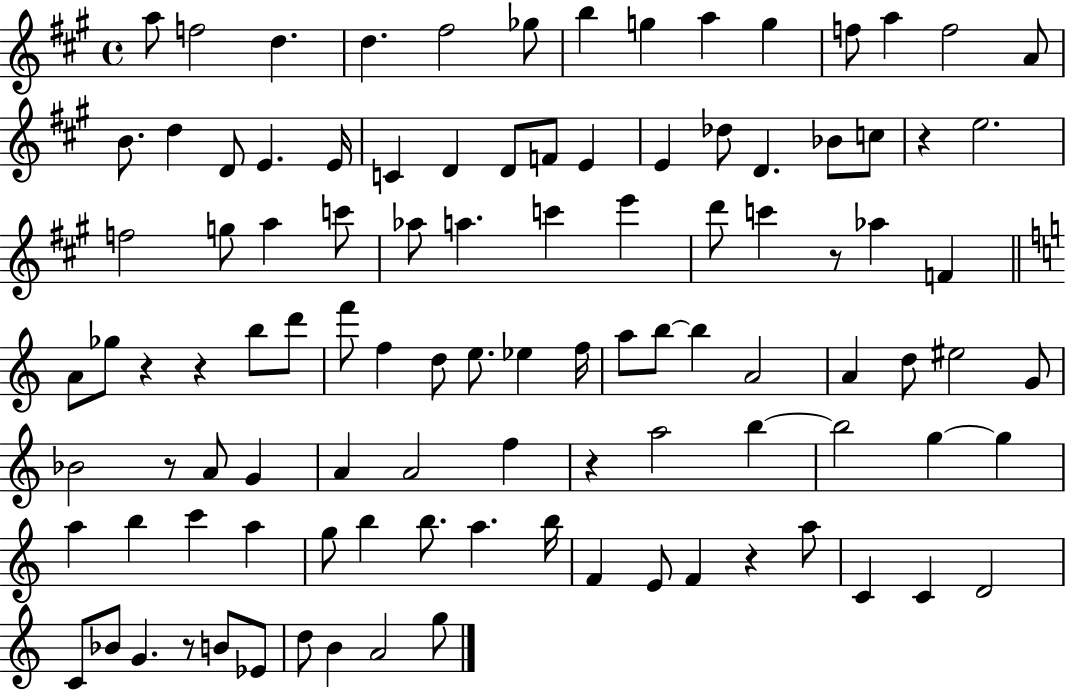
A5/e F5/h D5/q. D5/q. F#5/h Gb5/e B5/q G5/q A5/q G5/q F5/e A5/q F5/h A4/e B4/e. D5/q D4/e E4/q. E4/s C4/q D4/q D4/e F4/e E4/q E4/q Db5/e D4/q. Bb4/e C5/e R/q E5/h. F5/h G5/e A5/q C6/e Ab5/e A5/q. C6/q E6/q D6/e C6/q R/e Ab5/q F4/q A4/e Gb5/e R/q R/q B5/e D6/e F6/e F5/q D5/e E5/e. Eb5/q F5/s A5/e B5/e B5/q A4/h A4/q D5/e E#5/h G4/e Bb4/h R/e A4/e G4/q A4/q A4/h F5/q R/q A5/h B5/q B5/h G5/q G5/q A5/q B5/q C6/q A5/q G5/e B5/q B5/e. A5/q. B5/s F4/q E4/e F4/q R/q A5/e C4/q C4/q D4/h C4/e Bb4/e G4/q. R/e B4/e Eb4/e D5/e B4/q A4/h G5/e